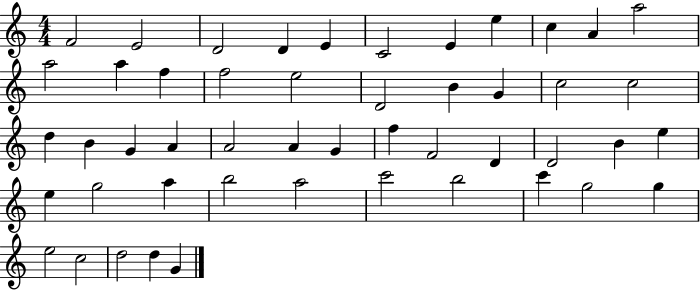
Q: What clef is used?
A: treble